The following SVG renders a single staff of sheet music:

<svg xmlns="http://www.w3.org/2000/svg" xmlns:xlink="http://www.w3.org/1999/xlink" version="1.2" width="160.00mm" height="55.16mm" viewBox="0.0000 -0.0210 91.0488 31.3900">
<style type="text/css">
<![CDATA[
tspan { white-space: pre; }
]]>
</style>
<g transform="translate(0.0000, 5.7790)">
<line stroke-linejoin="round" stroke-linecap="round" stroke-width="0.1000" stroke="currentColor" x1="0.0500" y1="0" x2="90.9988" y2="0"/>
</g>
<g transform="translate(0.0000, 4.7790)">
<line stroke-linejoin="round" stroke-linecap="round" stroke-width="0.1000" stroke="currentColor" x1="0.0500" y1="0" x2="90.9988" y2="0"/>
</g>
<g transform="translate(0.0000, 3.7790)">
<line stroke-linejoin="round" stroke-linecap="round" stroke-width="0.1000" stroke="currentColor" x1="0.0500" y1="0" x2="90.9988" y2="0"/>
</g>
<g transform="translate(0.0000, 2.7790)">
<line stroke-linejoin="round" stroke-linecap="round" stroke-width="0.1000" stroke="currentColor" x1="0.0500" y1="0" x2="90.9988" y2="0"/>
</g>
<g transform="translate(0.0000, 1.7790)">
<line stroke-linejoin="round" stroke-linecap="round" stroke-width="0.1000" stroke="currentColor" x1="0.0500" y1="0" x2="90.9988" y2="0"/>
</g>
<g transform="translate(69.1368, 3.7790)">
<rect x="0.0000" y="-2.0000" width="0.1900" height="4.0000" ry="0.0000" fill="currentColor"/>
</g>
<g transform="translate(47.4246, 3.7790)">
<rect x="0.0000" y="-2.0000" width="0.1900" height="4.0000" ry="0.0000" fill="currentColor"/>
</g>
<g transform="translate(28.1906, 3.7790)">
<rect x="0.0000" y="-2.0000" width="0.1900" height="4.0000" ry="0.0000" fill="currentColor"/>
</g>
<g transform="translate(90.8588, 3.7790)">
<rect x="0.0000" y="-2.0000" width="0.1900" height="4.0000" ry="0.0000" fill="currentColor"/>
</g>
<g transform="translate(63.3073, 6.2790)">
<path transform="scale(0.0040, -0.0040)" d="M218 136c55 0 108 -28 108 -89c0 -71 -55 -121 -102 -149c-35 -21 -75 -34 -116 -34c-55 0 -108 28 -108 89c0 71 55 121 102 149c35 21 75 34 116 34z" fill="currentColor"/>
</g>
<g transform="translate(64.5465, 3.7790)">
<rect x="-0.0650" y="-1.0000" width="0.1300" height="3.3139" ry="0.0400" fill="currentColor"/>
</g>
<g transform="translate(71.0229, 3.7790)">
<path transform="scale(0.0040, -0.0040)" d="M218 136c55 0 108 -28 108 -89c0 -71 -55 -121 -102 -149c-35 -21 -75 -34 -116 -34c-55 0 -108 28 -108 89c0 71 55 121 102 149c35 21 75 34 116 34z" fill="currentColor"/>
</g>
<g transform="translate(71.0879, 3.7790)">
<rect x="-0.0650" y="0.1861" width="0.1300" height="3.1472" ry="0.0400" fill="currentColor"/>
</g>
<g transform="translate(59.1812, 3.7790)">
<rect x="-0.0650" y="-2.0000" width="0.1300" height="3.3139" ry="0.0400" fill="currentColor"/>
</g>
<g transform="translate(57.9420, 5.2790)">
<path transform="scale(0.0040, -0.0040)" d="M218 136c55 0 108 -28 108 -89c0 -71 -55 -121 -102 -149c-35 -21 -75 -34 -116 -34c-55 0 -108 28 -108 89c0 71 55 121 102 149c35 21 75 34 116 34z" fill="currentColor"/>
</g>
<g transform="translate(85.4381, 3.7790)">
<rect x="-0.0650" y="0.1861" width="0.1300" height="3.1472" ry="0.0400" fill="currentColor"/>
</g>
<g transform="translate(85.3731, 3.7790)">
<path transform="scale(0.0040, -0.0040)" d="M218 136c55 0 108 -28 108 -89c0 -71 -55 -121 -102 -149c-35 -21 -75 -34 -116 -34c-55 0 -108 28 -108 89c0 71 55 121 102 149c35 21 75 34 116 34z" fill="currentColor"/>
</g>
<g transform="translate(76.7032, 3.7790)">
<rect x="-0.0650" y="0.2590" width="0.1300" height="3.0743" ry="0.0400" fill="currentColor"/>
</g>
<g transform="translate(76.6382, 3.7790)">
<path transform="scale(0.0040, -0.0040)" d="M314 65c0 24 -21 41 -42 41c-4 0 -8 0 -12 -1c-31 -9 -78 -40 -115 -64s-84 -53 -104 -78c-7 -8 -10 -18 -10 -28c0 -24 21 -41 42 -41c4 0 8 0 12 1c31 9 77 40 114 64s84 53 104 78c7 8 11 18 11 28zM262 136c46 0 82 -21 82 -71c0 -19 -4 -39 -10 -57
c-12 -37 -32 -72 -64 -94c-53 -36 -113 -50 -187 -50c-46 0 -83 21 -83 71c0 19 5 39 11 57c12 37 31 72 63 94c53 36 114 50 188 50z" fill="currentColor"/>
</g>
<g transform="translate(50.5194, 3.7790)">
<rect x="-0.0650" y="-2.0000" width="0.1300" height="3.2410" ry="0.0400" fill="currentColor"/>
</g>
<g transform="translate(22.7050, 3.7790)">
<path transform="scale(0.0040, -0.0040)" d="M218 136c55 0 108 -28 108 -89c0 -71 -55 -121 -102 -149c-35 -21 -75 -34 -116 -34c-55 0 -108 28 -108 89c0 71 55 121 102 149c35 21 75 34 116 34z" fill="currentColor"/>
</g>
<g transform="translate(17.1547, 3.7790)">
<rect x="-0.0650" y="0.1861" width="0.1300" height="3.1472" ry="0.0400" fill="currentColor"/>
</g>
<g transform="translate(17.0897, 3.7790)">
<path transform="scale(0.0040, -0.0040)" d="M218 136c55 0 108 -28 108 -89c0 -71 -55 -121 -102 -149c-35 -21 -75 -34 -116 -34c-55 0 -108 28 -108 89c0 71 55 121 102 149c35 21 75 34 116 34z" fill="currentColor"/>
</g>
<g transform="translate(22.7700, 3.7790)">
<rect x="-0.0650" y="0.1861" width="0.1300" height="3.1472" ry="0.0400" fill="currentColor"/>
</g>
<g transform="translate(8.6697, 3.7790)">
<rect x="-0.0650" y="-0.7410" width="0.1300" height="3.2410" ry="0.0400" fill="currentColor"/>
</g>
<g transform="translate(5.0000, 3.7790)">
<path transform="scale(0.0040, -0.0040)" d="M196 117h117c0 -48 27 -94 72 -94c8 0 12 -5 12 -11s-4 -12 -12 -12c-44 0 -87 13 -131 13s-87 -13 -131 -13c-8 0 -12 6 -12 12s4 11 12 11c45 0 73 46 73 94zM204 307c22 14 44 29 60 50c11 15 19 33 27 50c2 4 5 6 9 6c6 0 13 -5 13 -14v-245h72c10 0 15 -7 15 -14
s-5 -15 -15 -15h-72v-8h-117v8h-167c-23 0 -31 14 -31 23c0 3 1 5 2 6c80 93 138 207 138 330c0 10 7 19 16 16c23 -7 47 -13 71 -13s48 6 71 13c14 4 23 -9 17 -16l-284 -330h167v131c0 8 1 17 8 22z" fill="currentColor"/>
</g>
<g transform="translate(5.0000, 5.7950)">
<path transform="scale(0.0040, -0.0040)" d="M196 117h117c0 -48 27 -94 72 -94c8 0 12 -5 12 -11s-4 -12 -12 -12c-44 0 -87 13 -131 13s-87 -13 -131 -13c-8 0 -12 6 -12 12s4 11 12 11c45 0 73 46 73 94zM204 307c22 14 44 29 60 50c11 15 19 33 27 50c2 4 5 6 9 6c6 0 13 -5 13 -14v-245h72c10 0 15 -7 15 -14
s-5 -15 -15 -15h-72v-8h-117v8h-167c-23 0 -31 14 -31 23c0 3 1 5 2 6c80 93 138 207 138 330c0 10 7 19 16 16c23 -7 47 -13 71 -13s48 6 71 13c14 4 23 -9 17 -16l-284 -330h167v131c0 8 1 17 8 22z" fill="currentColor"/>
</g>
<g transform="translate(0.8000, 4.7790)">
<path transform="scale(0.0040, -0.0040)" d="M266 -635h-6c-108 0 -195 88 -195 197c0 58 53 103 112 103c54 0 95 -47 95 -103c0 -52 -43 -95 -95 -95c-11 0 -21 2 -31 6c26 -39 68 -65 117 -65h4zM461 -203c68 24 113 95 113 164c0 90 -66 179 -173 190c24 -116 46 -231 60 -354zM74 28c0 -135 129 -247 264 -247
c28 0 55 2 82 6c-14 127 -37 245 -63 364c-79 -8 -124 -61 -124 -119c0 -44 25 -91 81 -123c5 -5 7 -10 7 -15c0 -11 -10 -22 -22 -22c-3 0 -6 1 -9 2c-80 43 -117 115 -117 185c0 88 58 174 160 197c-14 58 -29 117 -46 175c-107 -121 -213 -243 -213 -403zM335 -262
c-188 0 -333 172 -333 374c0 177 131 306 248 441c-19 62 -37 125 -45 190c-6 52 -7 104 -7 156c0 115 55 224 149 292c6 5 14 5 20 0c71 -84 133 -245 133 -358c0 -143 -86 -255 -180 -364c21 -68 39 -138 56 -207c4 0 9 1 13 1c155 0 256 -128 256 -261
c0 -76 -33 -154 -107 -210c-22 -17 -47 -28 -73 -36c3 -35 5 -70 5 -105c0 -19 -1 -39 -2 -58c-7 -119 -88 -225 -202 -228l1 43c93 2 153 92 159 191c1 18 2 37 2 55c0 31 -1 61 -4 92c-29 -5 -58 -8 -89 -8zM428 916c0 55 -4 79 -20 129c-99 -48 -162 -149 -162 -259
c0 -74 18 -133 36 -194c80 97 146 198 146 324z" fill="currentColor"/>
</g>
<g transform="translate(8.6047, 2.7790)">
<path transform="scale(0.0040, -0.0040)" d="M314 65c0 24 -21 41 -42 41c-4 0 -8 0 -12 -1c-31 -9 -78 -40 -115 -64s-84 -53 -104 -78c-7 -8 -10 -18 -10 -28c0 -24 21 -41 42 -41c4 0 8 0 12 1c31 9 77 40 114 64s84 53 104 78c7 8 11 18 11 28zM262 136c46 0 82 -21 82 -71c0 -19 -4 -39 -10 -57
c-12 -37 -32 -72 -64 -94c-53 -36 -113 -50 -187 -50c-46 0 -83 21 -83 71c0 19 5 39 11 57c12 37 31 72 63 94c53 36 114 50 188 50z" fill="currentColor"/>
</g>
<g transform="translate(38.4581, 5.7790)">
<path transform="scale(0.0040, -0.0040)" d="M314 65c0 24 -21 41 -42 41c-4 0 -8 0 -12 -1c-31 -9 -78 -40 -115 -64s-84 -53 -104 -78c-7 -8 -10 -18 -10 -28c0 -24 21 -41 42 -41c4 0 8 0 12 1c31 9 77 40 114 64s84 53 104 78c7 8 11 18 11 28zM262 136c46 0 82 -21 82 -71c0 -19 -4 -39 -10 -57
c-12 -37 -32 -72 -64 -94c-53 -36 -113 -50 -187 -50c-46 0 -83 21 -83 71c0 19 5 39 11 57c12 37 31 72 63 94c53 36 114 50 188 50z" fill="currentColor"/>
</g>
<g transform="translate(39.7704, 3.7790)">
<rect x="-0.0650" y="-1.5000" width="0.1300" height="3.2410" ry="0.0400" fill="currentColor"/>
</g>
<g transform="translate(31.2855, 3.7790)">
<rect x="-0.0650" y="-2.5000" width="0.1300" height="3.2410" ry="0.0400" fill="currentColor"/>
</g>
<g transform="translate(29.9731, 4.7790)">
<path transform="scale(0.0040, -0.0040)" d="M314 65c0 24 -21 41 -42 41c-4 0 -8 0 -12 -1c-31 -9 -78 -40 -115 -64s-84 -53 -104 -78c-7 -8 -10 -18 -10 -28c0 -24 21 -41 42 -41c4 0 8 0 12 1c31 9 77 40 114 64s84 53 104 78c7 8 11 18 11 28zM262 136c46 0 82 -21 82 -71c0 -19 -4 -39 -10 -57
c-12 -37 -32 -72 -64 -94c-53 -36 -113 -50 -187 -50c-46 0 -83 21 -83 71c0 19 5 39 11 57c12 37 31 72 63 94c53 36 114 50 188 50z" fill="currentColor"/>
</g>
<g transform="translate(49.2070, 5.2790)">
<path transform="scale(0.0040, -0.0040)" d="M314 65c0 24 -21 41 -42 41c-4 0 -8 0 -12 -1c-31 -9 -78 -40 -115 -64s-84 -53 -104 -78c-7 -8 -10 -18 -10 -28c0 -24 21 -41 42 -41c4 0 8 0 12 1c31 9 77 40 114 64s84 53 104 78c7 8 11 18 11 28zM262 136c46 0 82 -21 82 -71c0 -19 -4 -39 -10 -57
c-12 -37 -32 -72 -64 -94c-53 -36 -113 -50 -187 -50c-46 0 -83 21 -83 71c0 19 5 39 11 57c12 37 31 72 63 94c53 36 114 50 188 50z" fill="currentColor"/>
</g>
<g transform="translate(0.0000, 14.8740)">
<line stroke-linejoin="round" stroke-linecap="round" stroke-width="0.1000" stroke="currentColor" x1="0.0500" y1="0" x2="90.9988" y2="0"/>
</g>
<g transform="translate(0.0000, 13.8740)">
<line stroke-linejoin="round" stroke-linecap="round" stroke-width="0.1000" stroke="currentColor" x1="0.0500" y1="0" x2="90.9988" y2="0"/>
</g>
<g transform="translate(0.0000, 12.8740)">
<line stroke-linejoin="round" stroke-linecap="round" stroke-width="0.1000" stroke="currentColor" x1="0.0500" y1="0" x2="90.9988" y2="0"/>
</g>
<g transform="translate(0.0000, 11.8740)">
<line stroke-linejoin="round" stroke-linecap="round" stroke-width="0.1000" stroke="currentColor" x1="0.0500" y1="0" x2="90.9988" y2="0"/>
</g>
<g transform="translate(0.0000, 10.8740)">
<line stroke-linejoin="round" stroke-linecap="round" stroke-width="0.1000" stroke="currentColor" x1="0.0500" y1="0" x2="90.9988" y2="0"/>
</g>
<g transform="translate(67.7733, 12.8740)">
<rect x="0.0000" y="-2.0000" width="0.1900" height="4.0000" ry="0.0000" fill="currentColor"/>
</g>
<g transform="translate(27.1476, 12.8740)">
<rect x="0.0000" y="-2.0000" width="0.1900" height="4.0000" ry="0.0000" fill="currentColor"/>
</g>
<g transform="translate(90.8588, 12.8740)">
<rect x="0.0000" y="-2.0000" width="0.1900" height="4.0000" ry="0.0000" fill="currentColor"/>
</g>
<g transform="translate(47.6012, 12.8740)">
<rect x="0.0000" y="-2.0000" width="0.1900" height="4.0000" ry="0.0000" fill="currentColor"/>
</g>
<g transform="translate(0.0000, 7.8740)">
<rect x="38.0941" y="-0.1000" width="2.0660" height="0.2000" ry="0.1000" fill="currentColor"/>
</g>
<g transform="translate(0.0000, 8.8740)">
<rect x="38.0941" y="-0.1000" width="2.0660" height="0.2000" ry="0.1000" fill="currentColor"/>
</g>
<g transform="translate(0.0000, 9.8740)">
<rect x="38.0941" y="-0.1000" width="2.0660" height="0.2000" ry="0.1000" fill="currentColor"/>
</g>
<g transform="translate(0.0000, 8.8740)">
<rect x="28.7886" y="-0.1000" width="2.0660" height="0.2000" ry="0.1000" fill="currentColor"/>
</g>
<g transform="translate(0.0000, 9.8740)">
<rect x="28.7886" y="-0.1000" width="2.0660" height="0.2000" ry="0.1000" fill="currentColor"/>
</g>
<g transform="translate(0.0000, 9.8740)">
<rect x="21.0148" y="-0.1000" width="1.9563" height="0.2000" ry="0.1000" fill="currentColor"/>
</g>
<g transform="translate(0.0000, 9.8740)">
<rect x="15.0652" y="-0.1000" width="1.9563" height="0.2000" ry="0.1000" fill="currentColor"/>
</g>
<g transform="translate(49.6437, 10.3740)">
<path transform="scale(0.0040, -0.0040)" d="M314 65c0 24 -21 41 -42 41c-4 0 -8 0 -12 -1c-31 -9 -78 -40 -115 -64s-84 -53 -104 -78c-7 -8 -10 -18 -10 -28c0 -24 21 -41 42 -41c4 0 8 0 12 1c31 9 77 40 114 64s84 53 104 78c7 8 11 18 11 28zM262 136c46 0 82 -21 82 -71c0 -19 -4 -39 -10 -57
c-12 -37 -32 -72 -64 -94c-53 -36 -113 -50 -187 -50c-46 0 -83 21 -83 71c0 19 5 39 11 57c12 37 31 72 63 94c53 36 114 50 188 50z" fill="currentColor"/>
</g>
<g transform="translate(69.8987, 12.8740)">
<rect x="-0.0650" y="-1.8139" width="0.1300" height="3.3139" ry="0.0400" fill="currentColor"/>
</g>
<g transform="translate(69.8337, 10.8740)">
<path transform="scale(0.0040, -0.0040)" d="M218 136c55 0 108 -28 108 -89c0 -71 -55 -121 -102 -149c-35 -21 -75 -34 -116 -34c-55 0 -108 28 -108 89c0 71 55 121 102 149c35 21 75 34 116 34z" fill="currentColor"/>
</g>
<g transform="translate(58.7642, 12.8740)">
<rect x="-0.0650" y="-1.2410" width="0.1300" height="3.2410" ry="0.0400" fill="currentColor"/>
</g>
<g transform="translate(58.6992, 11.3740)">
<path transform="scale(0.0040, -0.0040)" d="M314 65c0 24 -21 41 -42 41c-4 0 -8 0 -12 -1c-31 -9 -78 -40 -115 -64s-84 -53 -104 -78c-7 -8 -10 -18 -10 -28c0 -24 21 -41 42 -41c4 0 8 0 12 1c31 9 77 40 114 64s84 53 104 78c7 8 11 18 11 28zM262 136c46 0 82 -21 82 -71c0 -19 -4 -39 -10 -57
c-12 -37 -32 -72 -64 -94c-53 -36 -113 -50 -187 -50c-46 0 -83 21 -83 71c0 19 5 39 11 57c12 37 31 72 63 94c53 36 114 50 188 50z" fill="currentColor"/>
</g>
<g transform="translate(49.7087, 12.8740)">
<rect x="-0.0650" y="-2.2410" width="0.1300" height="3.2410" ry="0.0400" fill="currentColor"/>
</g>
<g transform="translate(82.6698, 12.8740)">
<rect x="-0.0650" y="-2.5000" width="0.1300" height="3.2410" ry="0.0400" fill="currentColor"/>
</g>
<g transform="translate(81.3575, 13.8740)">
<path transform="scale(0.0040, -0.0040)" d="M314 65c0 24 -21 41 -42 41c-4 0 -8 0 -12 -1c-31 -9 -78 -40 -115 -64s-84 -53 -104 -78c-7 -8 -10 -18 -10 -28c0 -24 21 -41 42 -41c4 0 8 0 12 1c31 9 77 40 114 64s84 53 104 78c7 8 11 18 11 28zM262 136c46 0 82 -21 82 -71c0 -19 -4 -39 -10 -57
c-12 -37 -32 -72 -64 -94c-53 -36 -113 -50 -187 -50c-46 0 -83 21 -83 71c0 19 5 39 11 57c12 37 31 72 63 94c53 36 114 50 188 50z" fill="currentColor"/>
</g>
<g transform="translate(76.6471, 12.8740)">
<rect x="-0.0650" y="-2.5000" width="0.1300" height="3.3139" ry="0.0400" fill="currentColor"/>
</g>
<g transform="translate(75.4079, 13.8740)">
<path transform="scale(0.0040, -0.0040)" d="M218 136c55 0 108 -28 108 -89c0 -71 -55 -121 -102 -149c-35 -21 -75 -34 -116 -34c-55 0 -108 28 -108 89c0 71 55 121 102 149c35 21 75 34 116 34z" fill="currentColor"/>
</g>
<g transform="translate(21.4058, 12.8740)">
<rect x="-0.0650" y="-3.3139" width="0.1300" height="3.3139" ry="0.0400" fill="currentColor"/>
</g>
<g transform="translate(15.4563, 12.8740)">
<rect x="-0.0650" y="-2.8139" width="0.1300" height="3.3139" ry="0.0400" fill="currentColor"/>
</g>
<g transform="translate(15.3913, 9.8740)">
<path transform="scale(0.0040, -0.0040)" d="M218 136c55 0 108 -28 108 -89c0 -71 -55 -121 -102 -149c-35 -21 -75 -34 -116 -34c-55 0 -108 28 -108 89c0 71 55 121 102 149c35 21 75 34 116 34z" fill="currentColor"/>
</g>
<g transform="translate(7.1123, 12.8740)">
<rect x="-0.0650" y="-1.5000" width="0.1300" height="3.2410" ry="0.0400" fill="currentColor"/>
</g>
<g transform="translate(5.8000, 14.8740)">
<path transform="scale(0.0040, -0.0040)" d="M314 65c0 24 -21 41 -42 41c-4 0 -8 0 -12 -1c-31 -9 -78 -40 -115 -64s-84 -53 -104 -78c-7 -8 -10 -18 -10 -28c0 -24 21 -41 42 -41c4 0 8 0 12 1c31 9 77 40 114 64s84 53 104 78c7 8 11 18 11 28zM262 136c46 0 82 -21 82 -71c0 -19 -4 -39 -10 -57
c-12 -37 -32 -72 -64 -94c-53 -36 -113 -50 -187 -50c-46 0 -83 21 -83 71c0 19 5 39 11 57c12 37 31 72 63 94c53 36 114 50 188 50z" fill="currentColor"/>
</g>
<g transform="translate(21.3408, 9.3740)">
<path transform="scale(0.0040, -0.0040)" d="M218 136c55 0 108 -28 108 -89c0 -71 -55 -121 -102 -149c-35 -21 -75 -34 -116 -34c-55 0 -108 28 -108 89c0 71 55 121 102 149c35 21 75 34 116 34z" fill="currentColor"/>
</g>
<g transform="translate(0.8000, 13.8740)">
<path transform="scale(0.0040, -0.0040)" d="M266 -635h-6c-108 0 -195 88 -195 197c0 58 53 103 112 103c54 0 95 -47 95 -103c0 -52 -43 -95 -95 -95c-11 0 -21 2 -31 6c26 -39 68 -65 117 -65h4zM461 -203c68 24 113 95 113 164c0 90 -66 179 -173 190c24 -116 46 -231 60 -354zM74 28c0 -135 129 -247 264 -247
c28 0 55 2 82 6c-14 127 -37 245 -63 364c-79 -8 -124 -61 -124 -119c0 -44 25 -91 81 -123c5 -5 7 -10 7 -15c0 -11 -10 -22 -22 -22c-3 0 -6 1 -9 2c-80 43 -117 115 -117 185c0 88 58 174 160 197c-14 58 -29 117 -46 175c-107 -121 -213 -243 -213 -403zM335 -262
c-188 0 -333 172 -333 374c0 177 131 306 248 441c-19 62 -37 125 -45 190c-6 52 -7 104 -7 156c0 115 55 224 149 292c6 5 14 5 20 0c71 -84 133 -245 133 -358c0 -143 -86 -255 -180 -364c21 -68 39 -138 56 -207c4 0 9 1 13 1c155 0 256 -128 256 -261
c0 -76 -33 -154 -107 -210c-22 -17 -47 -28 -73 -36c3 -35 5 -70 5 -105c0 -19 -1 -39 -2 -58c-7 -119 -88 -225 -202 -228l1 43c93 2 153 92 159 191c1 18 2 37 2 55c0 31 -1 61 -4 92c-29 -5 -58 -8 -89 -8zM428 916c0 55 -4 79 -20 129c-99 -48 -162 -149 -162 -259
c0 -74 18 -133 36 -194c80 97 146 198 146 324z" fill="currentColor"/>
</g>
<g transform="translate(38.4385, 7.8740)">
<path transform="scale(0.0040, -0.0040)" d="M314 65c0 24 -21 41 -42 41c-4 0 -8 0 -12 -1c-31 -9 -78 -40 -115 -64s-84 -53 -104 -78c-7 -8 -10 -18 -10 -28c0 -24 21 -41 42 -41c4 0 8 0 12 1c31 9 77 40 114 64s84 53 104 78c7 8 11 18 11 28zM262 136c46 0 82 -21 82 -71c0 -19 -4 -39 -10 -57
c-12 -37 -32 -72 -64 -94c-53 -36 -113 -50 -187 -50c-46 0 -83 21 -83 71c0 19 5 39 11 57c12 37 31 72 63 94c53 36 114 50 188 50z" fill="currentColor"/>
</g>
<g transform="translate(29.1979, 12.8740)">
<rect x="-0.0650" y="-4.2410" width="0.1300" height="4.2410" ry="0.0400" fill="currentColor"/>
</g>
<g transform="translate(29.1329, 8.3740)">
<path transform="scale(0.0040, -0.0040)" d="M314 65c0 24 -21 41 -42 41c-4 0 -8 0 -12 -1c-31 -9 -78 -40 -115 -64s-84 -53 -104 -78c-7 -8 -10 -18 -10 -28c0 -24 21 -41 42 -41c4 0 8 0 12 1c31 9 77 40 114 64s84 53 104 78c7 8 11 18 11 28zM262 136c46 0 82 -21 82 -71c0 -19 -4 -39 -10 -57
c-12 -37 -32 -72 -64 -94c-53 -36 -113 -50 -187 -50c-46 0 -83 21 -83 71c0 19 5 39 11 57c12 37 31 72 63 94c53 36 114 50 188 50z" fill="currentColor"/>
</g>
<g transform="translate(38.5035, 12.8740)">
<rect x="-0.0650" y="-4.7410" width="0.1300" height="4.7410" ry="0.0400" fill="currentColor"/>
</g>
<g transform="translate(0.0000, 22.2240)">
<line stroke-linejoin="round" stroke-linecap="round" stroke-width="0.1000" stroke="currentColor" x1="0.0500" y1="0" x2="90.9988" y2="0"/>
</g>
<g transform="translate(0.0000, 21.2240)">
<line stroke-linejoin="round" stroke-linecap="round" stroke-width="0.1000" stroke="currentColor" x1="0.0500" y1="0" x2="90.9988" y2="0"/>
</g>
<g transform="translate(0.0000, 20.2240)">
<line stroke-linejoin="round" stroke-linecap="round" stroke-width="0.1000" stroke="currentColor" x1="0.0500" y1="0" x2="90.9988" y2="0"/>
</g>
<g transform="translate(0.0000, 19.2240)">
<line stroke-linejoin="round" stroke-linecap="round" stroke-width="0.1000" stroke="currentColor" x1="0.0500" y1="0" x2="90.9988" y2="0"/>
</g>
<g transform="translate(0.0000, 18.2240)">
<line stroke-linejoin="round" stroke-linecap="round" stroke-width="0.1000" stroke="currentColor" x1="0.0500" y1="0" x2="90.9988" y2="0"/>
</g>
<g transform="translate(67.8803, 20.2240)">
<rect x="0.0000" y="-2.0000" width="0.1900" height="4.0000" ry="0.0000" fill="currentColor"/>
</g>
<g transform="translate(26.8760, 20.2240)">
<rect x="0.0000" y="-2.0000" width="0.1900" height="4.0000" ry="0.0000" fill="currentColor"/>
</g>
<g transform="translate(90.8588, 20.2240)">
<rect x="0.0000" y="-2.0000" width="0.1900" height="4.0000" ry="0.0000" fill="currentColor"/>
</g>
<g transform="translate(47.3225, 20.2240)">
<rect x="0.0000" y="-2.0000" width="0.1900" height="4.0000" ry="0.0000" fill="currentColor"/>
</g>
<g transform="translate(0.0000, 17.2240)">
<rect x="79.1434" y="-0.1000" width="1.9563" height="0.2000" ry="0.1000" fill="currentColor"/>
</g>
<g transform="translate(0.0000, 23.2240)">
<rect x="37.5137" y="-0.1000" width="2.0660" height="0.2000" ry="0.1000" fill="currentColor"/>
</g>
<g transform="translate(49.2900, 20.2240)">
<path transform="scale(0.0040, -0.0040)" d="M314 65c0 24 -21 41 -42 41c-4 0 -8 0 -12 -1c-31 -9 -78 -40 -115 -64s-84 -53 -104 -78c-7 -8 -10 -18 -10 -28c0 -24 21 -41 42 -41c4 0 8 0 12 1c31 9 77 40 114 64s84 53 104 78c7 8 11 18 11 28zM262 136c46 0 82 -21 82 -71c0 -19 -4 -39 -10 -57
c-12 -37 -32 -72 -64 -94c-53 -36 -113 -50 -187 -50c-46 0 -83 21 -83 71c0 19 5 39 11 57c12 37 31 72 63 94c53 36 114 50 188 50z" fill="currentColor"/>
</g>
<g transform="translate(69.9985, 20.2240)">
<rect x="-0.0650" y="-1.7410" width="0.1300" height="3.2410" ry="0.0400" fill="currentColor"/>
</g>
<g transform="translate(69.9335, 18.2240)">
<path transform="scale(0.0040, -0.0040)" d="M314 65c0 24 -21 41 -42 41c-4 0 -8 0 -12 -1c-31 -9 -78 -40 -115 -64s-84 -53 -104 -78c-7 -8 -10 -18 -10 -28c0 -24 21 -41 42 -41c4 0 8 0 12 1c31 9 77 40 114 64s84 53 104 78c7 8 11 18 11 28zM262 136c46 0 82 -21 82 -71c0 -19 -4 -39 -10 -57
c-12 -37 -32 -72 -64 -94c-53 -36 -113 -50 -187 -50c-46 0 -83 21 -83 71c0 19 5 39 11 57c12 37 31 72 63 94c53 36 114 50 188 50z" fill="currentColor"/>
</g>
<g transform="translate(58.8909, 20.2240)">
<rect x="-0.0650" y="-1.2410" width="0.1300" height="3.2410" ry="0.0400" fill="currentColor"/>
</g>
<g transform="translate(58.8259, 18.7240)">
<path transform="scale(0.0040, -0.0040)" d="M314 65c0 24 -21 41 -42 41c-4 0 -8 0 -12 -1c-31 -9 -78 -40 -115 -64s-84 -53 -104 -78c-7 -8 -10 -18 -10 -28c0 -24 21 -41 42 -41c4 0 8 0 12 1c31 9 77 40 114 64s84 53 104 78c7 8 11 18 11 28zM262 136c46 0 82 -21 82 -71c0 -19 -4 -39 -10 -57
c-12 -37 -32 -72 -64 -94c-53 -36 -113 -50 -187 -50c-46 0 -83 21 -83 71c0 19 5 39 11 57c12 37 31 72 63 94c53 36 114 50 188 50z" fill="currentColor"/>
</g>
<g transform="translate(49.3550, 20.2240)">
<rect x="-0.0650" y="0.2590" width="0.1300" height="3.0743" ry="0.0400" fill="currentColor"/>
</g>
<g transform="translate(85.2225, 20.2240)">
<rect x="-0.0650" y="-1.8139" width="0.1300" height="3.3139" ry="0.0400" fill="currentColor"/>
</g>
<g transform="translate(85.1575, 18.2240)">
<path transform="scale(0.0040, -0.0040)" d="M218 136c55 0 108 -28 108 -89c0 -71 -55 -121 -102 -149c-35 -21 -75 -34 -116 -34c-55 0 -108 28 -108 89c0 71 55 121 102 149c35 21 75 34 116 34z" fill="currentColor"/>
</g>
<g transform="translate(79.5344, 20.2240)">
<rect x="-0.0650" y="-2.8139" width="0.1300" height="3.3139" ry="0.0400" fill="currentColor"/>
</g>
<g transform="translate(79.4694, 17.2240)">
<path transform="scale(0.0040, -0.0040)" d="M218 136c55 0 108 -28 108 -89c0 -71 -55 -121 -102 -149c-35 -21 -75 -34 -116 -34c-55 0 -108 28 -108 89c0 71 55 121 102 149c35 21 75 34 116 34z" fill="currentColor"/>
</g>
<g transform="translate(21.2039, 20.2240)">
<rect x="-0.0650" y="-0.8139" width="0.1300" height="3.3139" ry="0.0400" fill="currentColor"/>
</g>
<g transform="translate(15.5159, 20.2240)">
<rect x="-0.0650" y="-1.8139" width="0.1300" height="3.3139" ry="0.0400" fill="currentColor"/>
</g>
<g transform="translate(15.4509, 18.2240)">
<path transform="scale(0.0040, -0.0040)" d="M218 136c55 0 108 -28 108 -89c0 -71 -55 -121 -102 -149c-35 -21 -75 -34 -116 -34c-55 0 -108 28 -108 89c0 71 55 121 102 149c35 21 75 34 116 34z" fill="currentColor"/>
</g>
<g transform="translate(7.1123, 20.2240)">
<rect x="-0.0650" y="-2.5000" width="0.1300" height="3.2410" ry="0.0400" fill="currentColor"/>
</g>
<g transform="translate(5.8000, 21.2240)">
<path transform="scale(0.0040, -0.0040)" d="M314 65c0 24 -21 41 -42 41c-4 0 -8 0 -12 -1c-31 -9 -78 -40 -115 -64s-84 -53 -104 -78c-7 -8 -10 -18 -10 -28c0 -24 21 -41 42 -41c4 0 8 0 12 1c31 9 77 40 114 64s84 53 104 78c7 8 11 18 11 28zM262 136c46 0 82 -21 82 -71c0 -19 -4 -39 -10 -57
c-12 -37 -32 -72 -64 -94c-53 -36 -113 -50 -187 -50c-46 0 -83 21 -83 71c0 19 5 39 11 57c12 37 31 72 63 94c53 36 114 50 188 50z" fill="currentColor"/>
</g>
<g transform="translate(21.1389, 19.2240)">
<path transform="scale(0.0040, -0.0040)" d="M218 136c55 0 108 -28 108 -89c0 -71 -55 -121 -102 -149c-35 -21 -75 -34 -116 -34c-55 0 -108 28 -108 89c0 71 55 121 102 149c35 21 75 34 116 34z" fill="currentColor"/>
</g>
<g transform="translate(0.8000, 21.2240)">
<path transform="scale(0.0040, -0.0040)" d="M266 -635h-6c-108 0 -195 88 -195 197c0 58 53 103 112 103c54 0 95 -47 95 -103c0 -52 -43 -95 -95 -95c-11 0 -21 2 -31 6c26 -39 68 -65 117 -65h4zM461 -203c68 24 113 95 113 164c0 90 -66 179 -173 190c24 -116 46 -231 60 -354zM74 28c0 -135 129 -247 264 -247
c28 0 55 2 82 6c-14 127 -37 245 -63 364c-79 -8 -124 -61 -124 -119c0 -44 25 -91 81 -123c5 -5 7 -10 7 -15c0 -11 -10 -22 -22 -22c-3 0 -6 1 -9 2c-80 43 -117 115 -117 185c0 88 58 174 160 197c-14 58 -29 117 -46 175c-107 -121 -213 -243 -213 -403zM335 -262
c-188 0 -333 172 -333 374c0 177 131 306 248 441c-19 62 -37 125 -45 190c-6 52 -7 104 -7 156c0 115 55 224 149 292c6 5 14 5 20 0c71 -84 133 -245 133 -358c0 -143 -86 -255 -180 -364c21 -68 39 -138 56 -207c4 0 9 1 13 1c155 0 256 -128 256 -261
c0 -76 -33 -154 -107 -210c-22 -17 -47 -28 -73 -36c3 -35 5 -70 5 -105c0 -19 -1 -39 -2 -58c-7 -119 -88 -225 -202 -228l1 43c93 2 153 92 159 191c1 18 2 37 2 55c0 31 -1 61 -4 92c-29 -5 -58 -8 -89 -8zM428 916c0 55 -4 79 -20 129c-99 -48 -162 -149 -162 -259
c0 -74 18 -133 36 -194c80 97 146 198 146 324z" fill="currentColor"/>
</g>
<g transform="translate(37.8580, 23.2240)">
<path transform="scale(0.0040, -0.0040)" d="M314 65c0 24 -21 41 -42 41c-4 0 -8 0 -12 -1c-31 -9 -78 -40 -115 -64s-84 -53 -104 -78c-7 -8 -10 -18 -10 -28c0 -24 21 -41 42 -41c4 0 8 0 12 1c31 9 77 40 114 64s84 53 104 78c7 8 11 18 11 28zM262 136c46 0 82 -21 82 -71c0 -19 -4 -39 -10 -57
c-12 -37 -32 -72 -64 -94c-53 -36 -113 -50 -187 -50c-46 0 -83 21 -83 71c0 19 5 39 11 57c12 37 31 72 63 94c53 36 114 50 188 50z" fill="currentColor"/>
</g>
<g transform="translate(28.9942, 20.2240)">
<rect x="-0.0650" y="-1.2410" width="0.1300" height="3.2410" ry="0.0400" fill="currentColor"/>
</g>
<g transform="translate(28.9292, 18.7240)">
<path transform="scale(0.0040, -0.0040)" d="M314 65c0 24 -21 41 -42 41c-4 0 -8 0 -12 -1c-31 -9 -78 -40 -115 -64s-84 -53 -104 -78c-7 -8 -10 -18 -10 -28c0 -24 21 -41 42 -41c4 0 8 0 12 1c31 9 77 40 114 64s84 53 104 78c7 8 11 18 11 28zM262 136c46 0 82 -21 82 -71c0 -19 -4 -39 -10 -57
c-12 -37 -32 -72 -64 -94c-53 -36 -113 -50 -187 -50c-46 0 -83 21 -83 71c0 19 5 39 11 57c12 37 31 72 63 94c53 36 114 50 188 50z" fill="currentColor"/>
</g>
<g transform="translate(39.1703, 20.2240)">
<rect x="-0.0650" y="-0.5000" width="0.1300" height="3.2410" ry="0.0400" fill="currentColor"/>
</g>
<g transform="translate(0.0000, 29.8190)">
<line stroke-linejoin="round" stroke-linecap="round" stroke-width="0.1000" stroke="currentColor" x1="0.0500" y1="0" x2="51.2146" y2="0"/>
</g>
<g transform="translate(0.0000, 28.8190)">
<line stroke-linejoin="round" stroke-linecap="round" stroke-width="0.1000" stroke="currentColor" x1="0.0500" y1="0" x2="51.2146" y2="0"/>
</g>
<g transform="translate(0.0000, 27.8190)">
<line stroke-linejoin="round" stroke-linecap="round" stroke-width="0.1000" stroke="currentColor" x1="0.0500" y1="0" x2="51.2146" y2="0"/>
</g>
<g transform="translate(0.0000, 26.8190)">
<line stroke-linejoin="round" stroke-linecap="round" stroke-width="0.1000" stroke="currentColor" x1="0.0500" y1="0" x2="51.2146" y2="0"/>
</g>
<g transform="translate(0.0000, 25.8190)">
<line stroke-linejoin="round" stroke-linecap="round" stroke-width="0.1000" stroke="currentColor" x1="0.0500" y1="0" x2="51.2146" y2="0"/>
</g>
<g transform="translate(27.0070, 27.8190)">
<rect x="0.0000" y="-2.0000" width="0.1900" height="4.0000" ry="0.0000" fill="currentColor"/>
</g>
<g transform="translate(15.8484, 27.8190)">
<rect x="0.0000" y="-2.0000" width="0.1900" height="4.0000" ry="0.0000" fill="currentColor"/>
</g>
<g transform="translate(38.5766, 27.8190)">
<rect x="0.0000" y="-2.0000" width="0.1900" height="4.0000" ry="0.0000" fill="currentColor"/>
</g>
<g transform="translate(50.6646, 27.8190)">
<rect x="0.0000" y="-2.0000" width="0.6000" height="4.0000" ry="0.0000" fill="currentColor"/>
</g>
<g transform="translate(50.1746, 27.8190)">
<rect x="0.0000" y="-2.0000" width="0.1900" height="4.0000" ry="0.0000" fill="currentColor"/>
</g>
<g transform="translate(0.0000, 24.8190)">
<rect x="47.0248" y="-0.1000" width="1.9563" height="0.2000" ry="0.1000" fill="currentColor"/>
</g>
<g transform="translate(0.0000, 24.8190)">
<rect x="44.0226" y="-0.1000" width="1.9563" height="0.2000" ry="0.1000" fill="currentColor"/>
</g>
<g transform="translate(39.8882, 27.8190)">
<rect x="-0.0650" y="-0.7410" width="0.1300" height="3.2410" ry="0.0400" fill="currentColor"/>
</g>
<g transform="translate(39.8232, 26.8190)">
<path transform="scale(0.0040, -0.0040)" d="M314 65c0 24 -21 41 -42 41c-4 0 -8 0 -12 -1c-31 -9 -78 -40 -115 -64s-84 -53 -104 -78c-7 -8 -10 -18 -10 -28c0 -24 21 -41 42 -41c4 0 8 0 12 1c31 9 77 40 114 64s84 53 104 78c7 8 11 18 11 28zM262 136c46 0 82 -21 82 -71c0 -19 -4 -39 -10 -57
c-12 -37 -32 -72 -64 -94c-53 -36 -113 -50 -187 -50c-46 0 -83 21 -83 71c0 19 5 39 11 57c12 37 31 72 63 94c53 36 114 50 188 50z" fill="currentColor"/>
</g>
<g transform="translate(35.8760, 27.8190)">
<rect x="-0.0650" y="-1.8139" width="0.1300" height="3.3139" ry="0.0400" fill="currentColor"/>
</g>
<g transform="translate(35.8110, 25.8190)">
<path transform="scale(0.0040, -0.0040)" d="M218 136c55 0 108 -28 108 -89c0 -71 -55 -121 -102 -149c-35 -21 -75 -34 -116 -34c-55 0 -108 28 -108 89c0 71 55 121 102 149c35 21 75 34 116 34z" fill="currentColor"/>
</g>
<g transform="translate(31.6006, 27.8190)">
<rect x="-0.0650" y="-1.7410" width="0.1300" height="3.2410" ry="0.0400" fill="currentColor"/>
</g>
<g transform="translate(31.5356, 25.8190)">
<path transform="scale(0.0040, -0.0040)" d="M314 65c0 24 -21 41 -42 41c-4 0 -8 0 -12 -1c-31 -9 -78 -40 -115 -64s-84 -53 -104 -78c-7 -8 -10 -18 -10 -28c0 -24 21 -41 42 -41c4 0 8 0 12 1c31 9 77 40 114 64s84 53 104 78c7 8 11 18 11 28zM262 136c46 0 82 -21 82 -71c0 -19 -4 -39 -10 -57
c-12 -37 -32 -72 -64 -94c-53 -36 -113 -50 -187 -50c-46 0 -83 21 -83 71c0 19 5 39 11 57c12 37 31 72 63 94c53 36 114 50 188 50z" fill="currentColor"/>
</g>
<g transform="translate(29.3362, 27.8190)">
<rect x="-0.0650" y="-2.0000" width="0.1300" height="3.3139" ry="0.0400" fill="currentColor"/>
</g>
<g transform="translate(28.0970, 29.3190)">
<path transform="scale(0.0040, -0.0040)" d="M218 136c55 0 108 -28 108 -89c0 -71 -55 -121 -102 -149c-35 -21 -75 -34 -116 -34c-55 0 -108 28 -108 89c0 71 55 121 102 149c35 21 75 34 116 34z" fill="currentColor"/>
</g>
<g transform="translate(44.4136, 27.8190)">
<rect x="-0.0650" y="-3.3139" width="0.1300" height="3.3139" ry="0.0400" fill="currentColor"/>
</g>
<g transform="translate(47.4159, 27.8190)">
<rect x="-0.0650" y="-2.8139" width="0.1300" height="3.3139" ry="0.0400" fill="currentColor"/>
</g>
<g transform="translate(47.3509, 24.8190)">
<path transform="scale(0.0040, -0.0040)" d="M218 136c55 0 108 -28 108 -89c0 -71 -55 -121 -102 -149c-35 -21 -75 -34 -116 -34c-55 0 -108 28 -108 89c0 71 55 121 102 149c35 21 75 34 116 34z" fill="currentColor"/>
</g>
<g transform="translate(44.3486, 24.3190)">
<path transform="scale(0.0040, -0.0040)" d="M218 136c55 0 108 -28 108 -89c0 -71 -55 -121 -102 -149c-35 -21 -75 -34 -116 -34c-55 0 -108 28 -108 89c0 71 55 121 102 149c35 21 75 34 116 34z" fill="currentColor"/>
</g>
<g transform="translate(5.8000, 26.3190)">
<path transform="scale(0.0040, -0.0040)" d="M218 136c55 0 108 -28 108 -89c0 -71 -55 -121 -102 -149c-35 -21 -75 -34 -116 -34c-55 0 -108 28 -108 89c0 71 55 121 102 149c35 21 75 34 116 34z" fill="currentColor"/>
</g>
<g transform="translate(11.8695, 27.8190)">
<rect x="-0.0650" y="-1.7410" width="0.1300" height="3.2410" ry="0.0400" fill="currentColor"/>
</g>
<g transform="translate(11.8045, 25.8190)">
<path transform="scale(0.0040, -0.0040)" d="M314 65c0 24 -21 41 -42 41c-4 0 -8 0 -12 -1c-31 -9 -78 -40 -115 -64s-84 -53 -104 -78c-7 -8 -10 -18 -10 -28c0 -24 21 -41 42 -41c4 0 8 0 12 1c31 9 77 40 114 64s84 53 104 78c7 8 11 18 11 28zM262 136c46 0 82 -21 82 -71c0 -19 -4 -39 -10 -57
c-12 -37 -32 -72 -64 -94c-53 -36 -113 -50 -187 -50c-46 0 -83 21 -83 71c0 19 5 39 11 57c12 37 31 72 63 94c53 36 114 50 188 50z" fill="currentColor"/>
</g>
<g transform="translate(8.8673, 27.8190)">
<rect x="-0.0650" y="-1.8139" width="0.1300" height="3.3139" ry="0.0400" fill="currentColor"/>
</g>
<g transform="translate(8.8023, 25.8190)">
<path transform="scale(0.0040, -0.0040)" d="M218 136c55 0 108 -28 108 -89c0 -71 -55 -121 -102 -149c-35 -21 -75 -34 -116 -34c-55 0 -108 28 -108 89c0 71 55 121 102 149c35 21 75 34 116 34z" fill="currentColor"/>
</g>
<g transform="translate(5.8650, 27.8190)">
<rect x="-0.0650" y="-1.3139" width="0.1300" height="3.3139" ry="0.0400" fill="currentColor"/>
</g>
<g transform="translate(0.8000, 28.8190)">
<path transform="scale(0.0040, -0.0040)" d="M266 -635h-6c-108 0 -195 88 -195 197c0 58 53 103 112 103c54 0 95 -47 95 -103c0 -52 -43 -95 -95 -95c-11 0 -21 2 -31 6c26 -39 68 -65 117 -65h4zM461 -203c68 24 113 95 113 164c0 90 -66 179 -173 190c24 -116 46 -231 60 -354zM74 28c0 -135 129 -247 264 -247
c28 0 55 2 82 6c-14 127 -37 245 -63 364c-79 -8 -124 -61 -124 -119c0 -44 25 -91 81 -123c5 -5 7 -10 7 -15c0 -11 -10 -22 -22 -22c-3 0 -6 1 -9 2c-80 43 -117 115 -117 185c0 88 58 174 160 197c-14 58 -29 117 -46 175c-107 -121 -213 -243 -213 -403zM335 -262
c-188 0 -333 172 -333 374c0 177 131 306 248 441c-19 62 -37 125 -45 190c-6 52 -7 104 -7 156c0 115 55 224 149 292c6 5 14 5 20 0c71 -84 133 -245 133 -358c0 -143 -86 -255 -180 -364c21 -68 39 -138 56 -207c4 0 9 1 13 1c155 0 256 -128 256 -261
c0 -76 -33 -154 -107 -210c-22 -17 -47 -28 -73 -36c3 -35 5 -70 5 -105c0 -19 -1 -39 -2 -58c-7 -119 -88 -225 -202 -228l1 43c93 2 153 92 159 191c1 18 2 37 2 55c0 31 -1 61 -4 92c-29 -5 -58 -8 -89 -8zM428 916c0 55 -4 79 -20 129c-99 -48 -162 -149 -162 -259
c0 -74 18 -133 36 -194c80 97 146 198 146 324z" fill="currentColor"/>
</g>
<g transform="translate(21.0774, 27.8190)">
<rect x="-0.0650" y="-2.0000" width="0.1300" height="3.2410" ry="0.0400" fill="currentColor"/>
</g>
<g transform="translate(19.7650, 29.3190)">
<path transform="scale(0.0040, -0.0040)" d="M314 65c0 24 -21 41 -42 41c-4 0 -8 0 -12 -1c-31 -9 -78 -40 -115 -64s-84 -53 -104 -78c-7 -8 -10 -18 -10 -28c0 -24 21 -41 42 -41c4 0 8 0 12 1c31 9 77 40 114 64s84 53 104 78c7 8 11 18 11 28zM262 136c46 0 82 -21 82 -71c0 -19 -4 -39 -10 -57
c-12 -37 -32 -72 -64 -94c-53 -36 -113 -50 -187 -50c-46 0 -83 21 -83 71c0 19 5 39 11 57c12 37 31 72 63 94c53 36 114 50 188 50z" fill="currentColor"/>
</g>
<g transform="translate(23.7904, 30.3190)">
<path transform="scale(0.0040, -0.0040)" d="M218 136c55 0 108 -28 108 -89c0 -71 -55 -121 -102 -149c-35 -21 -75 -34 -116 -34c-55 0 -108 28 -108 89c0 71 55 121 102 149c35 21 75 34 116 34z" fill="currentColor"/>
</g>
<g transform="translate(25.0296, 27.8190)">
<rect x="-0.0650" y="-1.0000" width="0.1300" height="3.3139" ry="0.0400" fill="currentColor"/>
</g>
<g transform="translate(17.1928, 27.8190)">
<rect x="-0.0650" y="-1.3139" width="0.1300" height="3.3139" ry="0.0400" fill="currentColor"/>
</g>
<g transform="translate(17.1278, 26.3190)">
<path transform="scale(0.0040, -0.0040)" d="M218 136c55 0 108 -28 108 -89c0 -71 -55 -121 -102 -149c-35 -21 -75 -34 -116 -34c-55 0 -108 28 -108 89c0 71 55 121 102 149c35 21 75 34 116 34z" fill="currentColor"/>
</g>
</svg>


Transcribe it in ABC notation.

X:1
T:
M:4/4
L:1/8
K:C
d4 B2 B2 | G4 E4 | F4 F2 D2 | B2 B4 B2 |
E4 a2 b2 | d'4 e'4 | g4 e4 | f2 G2 G4 |
G4 f2 d2 | e4 C4 | B4 e4 | f4 a2 f2 |
e2 f2 f4 | e2 F4 D2 | F2 f4 f2 | d4 b2 a2 |]